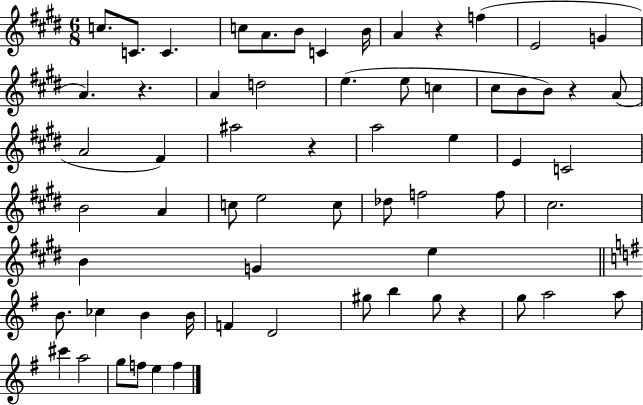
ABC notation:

X:1
T:
M:6/8
L:1/8
K:E
=c3/2 =C3/2 =C3 | =c A3/2 B =C2 B/2 | A2 z2 (=f2 | E4 =G2 |
A3) z3 | A2 =d4 | (e3 e =c2 | c B B) z2 (A |
A4 F2) | ^a4 z2 | a4 e2 | E2 =C4 |
B4 A2 | =c e4 =c | _d =f4 =f | c6 |
B2 =G2 e2 ||
K:Em
B3/2 _c2 B2 B/2 | =F2 D4 | ^g b2 ^g z2 | g a4 a |
^c'2 a4 | g =f e2 =f2 |]